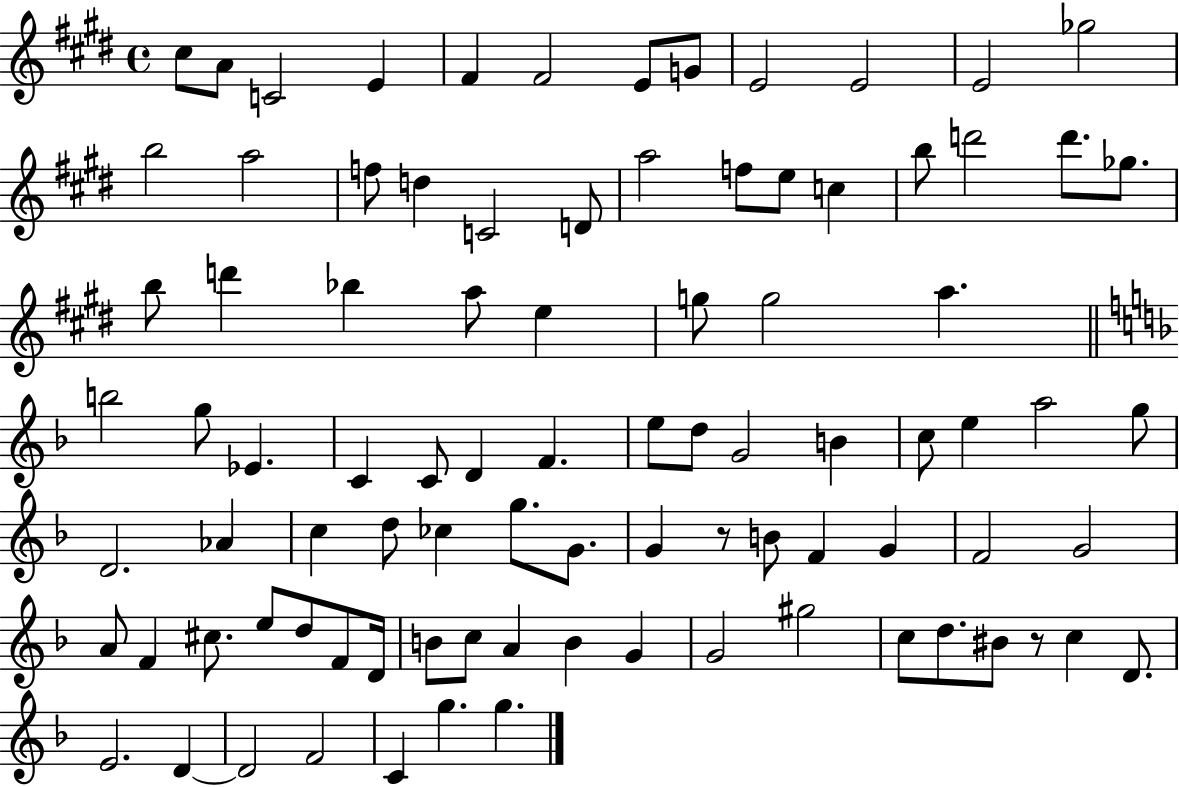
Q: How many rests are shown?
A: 2